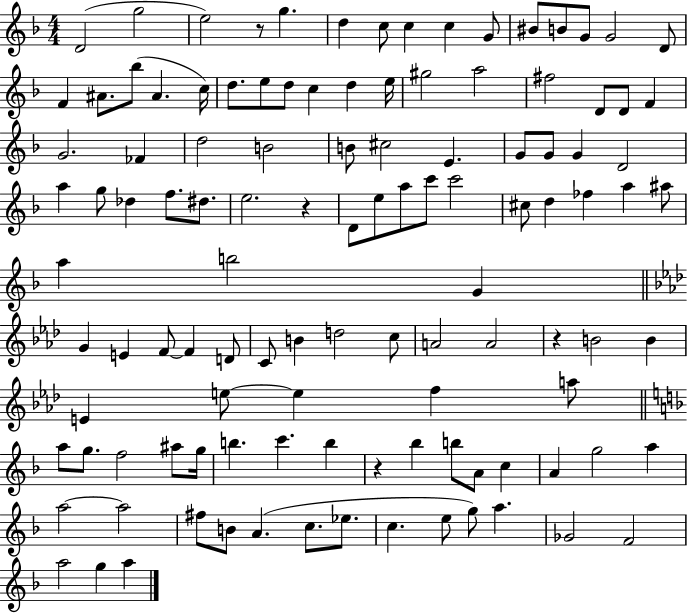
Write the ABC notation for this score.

X:1
T:
M:4/4
L:1/8
K:F
(D4 g4 | e4) z g3 | d2 c c2 c2 G | ^B =B G G4 D |
F2 ^A3/2 (b ^A3 c/2) | d3/2 e d c2 d2 e/2 | ^g4 a4 | ^f4 D D =F2 |
G6 _F2 | d4 =B4 | =B ^c4 E3 | G G G2 D4 |
a2 g _d2 f3/2 ^d3/2 | e6 z2 | D e a c' c'4 | ^c d2 _f2 a2 ^a |
a2 =b4 G2 ||
K:Ab
G2 =E2 F- F2 =D | C =B2 =d4 c | =A4 =A4 | z2 =B4 =B2 |
=E2 =e- =e2 f2 =a ||
K:F
a g3/2 f4 ^a g/2 | =b3 c'3 =b2 | z2 b2 =b A c2 | A2 g4 a2 |
a4- a4 | ^f =B (A3 c3/2 _e3/2 | c3 e g) a3 | _G4 F4 |
a4 g2 a2 |]